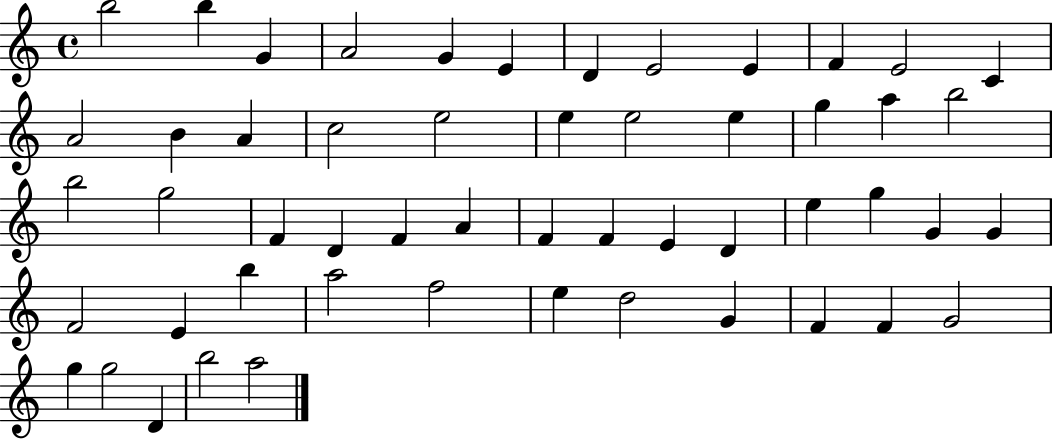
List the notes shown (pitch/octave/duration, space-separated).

B5/h B5/q G4/q A4/h G4/q E4/q D4/q E4/h E4/q F4/q E4/h C4/q A4/h B4/q A4/q C5/h E5/h E5/q E5/h E5/q G5/q A5/q B5/h B5/h G5/h F4/q D4/q F4/q A4/q F4/q F4/q E4/q D4/q E5/q G5/q G4/q G4/q F4/h E4/q B5/q A5/h F5/h E5/q D5/h G4/q F4/q F4/q G4/h G5/q G5/h D4/q B5/h A5/h